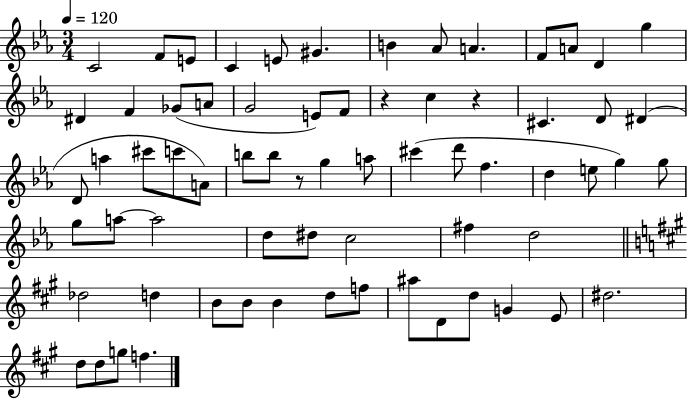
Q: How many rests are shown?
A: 3